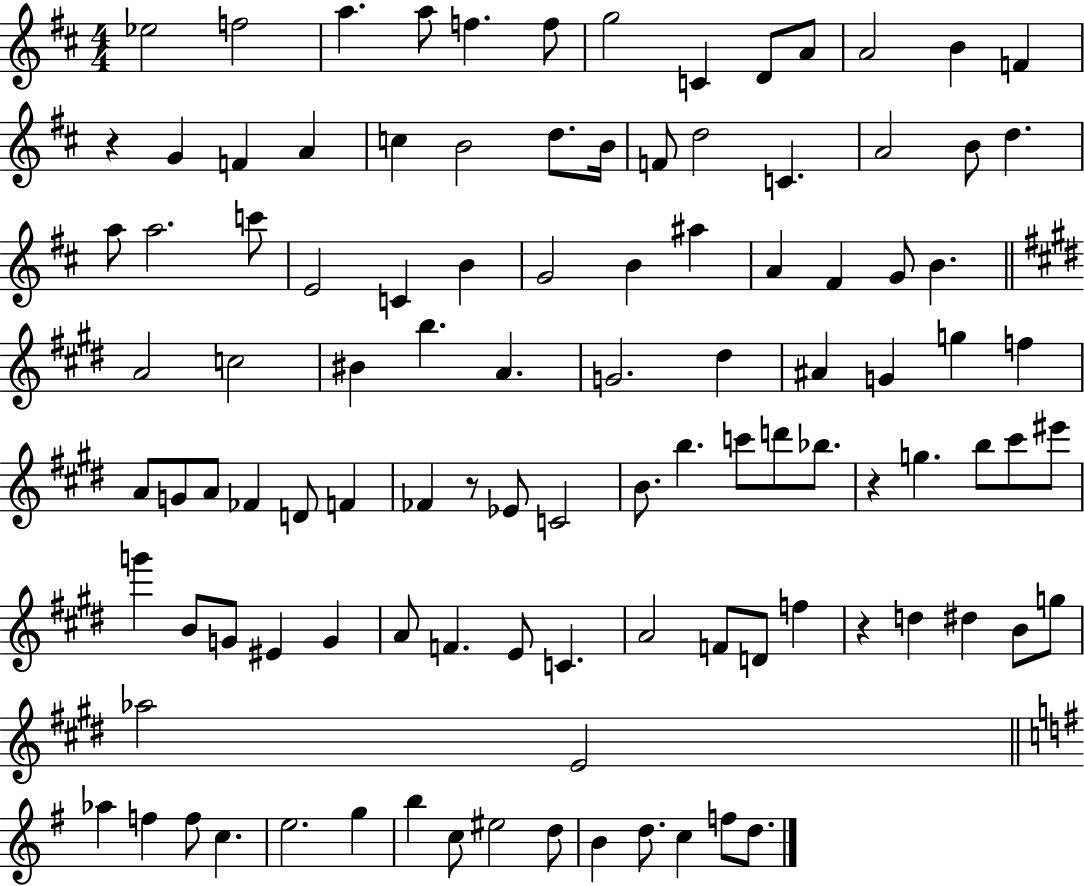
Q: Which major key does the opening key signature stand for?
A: D major